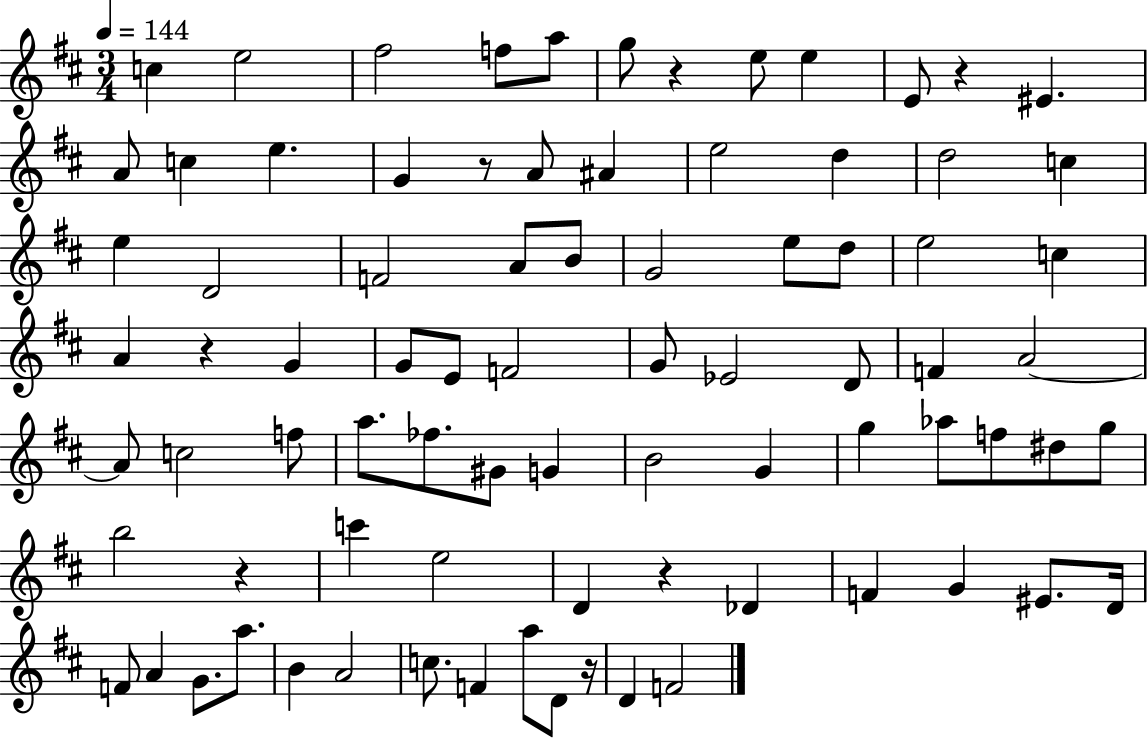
{
  \clef treble
  \numericTimeSignature
  \time 3/4
  \key d \major
  \tempo 4 = 144
  c''4 e''2 | fis''2 f''8 a''8 | g''8 r4 e''8 e''4 | e'8 r4 eis'4. | \break a'8 c''4 e''4. | g'4 r8 a'8 ais'4 | e''2 d''4 | d''2 c''4 | \break e''4 d'2 | f'2 a'8 b'8 | g'2 e''8 d''8 | e''2 c''4 | \break a'4 r4 g'4 | g'8 e'8 f'2 | g'8 ees'2 d'8 | f'4 a'2~ | \break a'8 c''2 f''8 | a''8. fes''8. gis'8 g'4 | b'2 g'4 | g''4 aes''8 f''8 dis''8 g''8 | \break b''2 r4 | c'''4 e''2 | d'4 r4 des'4 | f'4 g'4 eis'8. d'16 | \break f'8 a'4 g'8. a''8. | b'4 a'2 | c''8. f'4 a''8 d'8 r16 | d'4 f'2 | \break \bar "|."
}